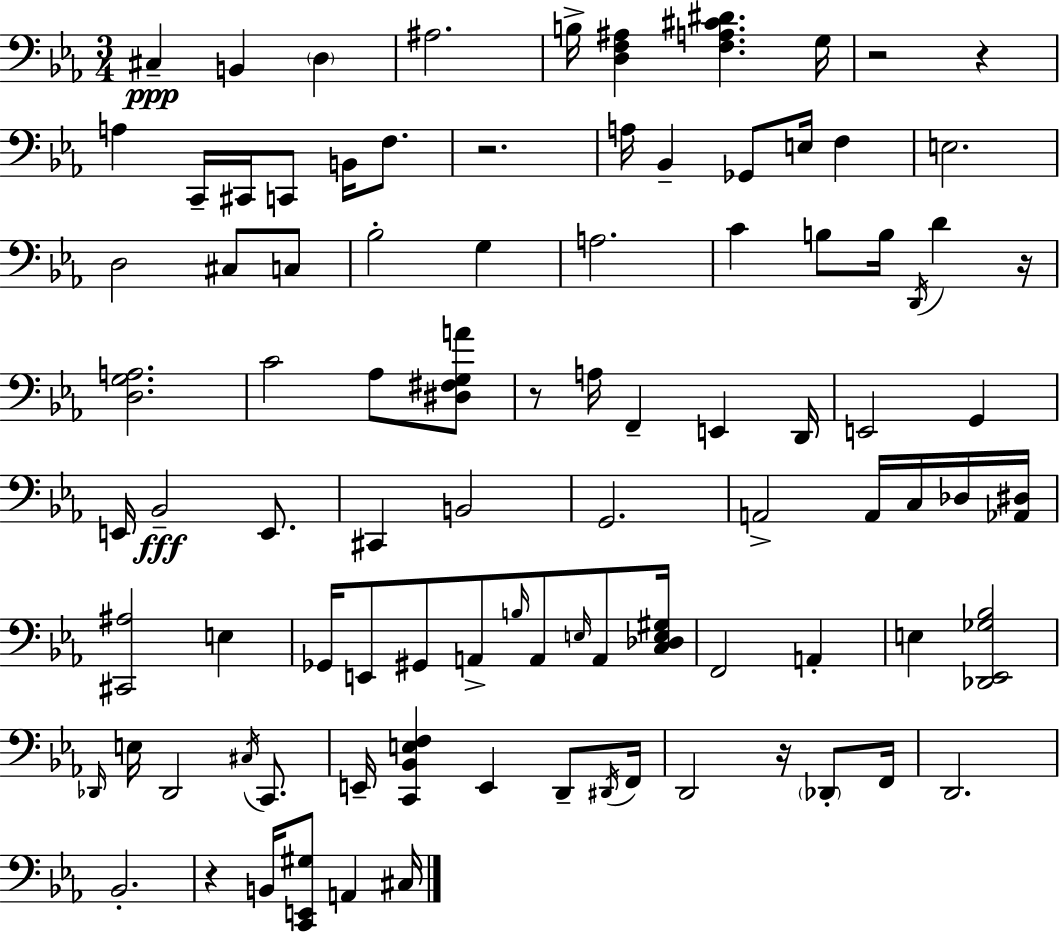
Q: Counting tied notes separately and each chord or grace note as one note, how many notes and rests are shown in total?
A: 94